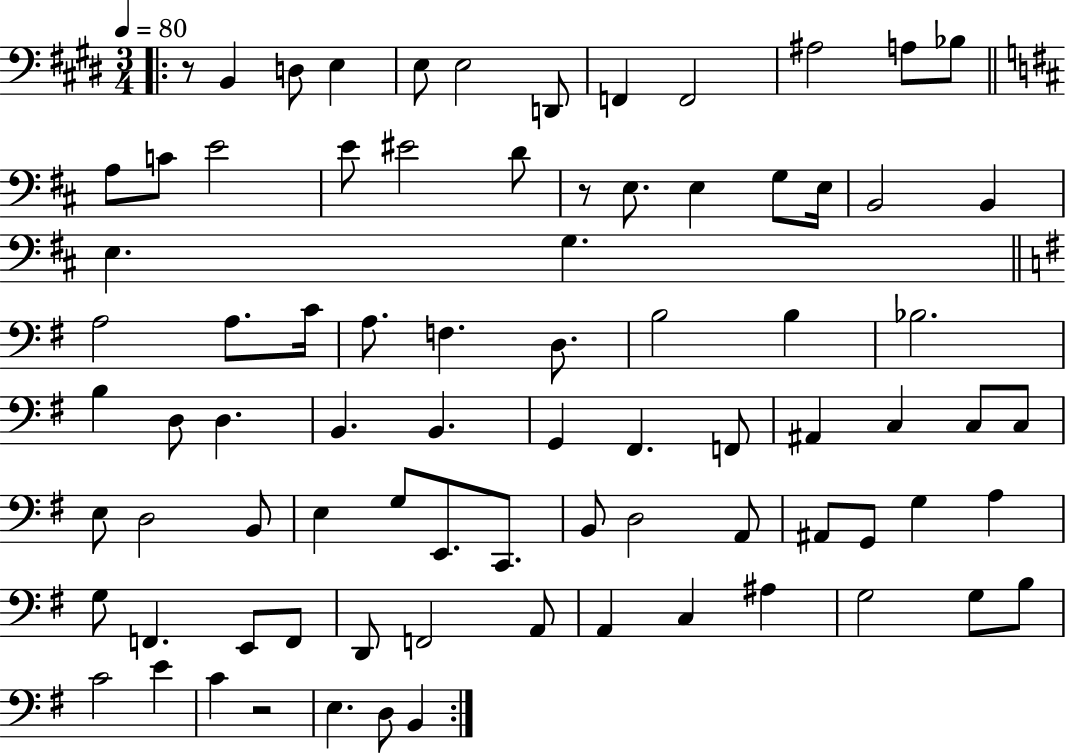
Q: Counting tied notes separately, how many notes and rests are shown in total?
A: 82